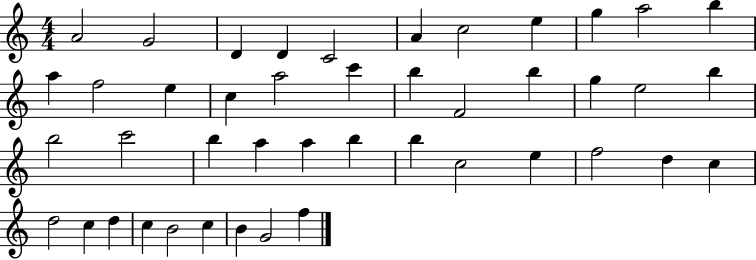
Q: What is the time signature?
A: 4/4